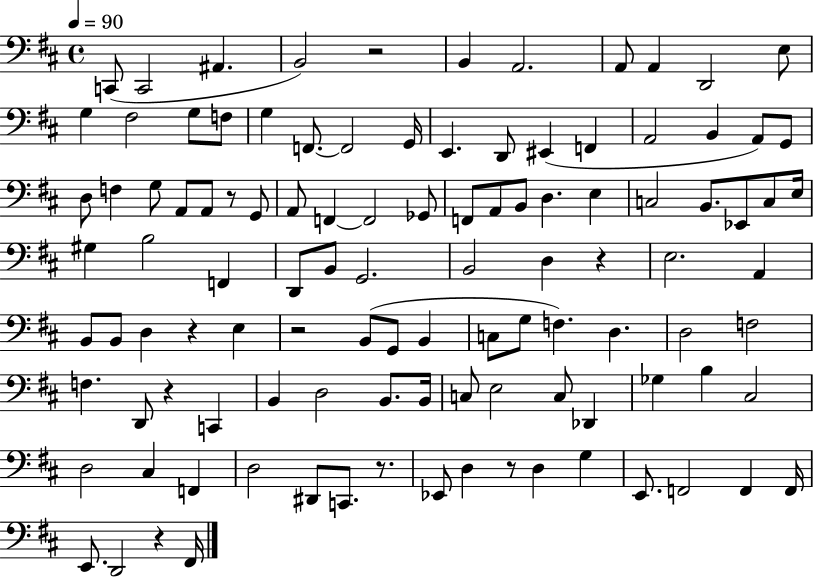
X:1
T:
M:C
L:1/8
Q:1/4=90
K:D clef=bass
(=C,, =C,,4 ^A,,3 | B,,4) z4 | B,,2 A,,6 | A,, A,,2 D,,4 E, |
G,2 F,4 G, =F, | G,2 =F,,3/2- =F,,4 G,,/2 | E,,3 D,, (^E,,2 =F,,2 | A,,4 B,,2 A,,) G,, |
D, =F,2 G, A,, A,, z G,, | A,, =F,,2- =F,,4 _G,, | =F,, A,, B,, D,3 E,2 | =C,4 B,,3/2 _E,, =C, =E,/2 |
^G,2 B,4 =F,,2 | D,, B,, G,,6 | B,,4 D,2 z2 | E,6 A,,2 |
B,, B,, D,2 z2 E,2 | z4 (B,, G,, B,,2 | =C, G, =F,3) D,3 | D,4 =F,4 |
=F,3 D,, z2 =C,,2 | B,,2 D,4 B,,3/2 B,,/2 | =C, E,4 =C, _D,,2 | _G,2 B,2 C,4 |
D,4 C,2 =F,,2 | D,4 ^D,, =C,,3/2 z3/2 | _E,, D,2 z D,2 G,2 | E,,3/2 =F,,4 =F,,2 =F,,/2 |
E,,3/2 D,,4 z2 F,,/2 |]